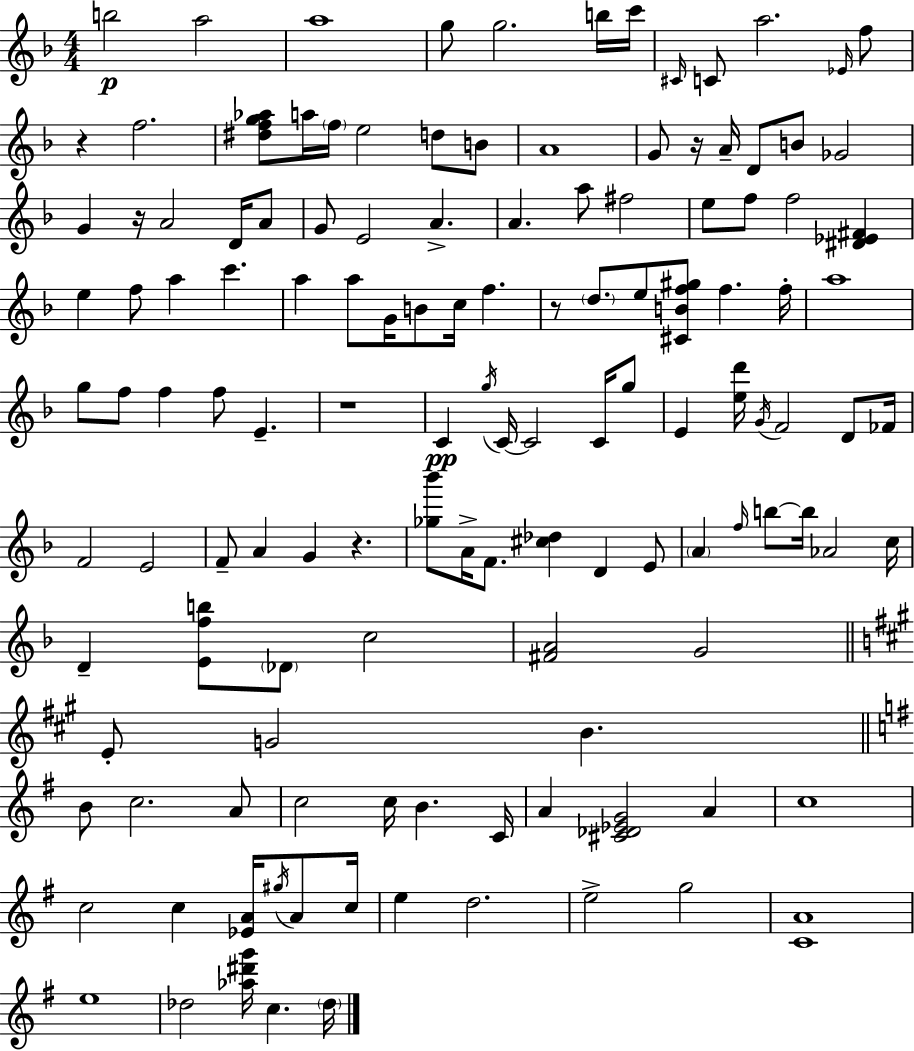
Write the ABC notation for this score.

X:1
T:
M:4/4
L:1/8
K:F
!p!=b4 a4 | a8 | g g6 =b/2 c'/2 | {^C/2} =C a6 {_E/2} f |
z2 f6 | [^dfg_a] =a/2 f/2 e4 =d =B | A8 | G z/2 !tenuto!A/2 D =B _G4 |
G2 z/2 A4 D/2 A | G E4 !accent!A3 | A3 a ^f4 | e f f4 [^D_E^F]2 |
e2 f a2 c'3 | a2 a G/2 =B c/2 f3 | z d3/2 e [^C=Bf^g] f3 .f/2 | a8 |
g f f2 f !tenuto!E3 | z8 | !pp!C2 {/g/2} C/2- C4 C/2 g | E2 [ed']/2 {/G/2} F4 D _F/2 |
F4 E4 | !tenuto!F A2 G2 z3 | [_gb'] !accent!A/2 F3/2 [^c_d]2 =D2 E | A2 {f/2} =b- =b/2 _A4 c/2 |
!tenuto!D2 [Ef=b] _D c4 | [^FA]4 G4 ||
K:A
.E =G4 B3 ||
K:G
B c6 A | c4 c/2 B3 C/2 | A2 [^C_D_EG]4 A2 | c8 |
c4 c2 [_EA]/2 {/^g/2} A c/2 | e2 d6 | !accent!e4 g4 | [CA]8 |
e8 | _d4 [_a^d'g']/2 c3 _d/2 |]